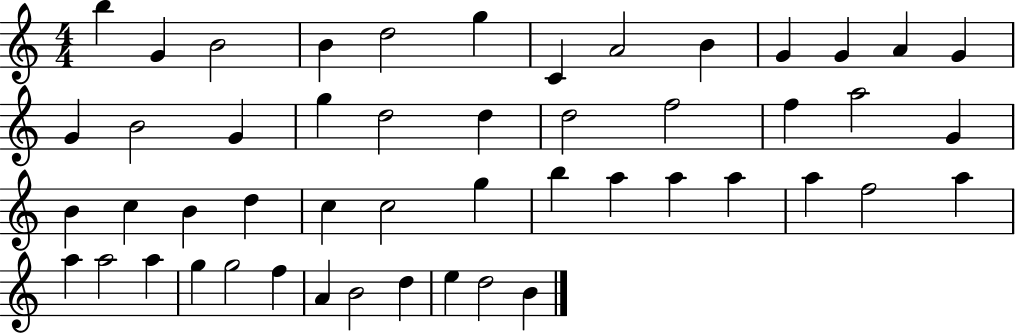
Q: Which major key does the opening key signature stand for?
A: C major